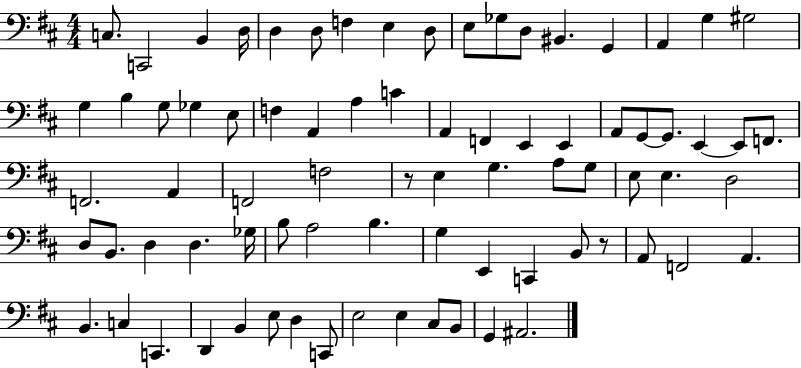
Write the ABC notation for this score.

X:1
T:
M:4/4
L:1/8
K:D clef=bass
=C,3/2 =C,,4 B,,2 D,/2 | D,2 D, =F,2 E,2 D, | E, _G, D, ^B,,3 =G,,2 | A,,2 G,2 ^G,4 |
G,2 B,2 G, _G,2 E, | =F,2 A,,2 A,2 =C2 | A,,2 =F,,2 E,,2 E,,2 | A,, G,,- G,,3/2 E,,2- E,, =F,,3/2 |
=F,,6 A,,2 | =F,,4 =F,4 | z E,2 G,3 A, G, | E, E,3 D,4 |
D, B,,3/2 D,2 D,3 _G,/2 | B, A,4 B,3 | G,2 E,,2 =C,,2 B,, z | A,, =F,,4 A,,3 |
B,,3 =C,2 =C,,3 | D,,2 B,,2 E, D,2 =C,, | E,4 E,2 C, B,, | G,,2 ^A,,6 |]